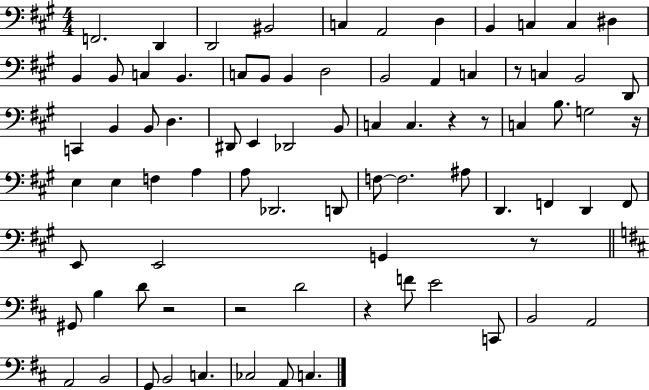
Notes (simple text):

F2/h. D2/q D2/h B#2/h C3/q A2/h D3/q B2/q C3/q C3/q D#3/q B2/q B2/e C3/q B2/q. C3/e B2/e B2/q D3/h B2/h A2/q C3/q R/e C3/q B2/h D2/e C2/q B2/q B2/e D3/q. D#2/e E2/q Db2/h B2/e C3/q C3/q. R/q R/e C3/q B3/e. G3/h R/s E3/q E3/q F3/q A3/q A3/e Db2/h. D2/e F3/e F3/h. A#3/e D2/q. F2/q D2/q F2/e E2/e E2/h G2/q R/e G#2/e B3/q D4/e R/h R/h D4/h R/q F4/e E4/h C2/e B2/h A2/h A2/h B2/h G2/e B2/h C3/q. Cb3/h A2/e C3/q.